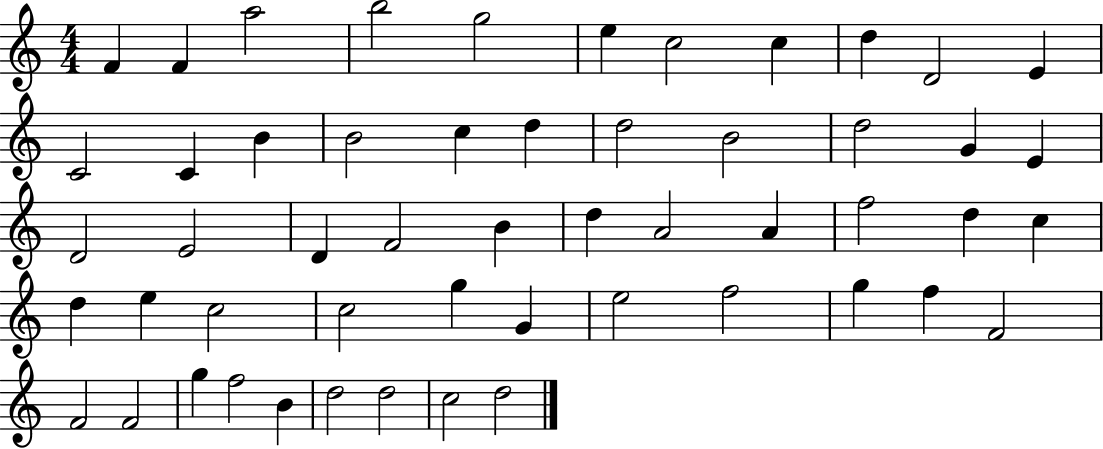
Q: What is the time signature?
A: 4/4